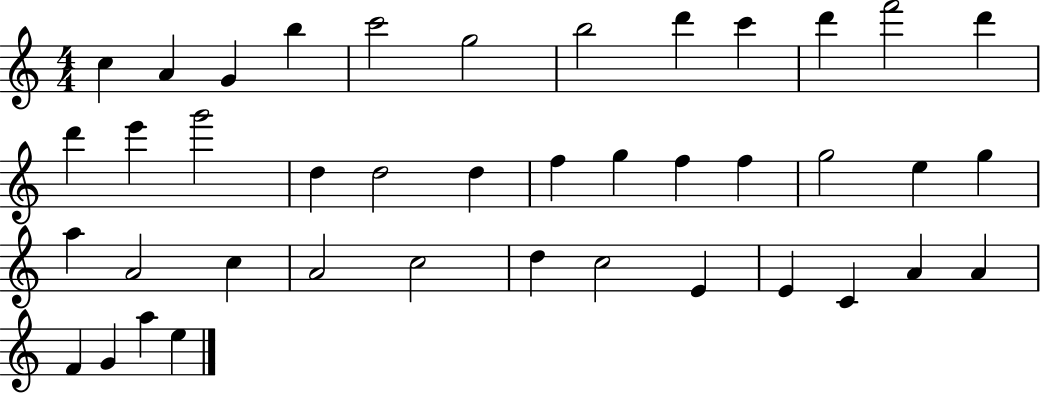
C5/q A4/q G4/q B5/q C6/h G5/h B5/h D6/q C6/q D6/q F6/h D6/q D6/q E6/q G6/h D5/q D5/h D5/q F5/q G5/q F5/q F5/q G5/h E5/q G5/q A5/q A4/h C5/q A4/h C5/h D5/q C5/h E4/q E4/q C4/q A4/q A4/q F4/q G4/q A5/q E5/q